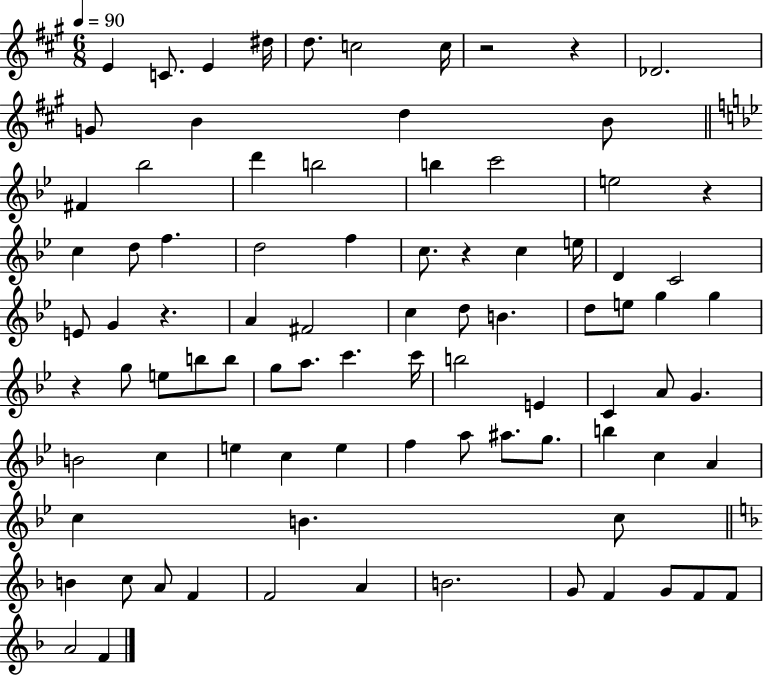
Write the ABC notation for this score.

X:1
T:
M:6/8
L:1/8
Q:1/4=90
K:A
E2 =C3/2 E2 ^d/2 | d3/2 =c4 =c/2 | z4 z2 | _D6 |
=G B2 d2 B ||
K:Gm
^F2 b4 | d'2 =b4 | =b2 c'4 | =e4 z2 |
c2 d f3 | d4 f2 | c3/2 z2 c2 =e/2 | D2 C4 |
=E G2 z3 | A2 ^F4 | c2 d =B3 | d =e g2 g2 |
z2 g =e =b =b | g a3/2 c'3 c'/2 | =b4 =E2 | C2 A G3 |
=B4 c2 | =e2 c2 =e2 | f2 a ^a3/2 g3/2 | =b2 c2 A2 |
c2 =B3 c ||
K:Dm
=B2 c A F2 | F4 A2 | =B6 | G F2 G F F |
A4 F2 |]